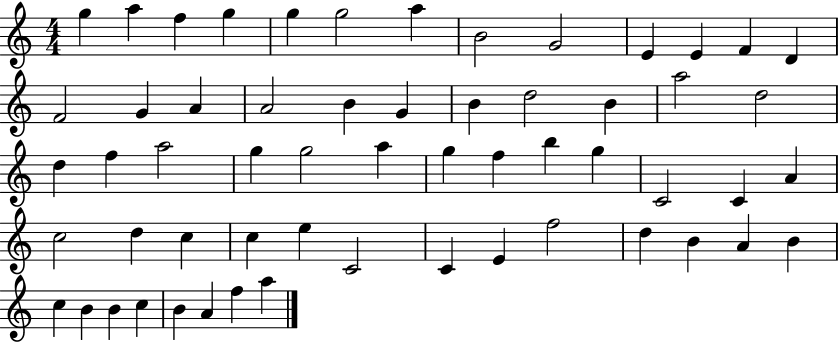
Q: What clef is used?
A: treble